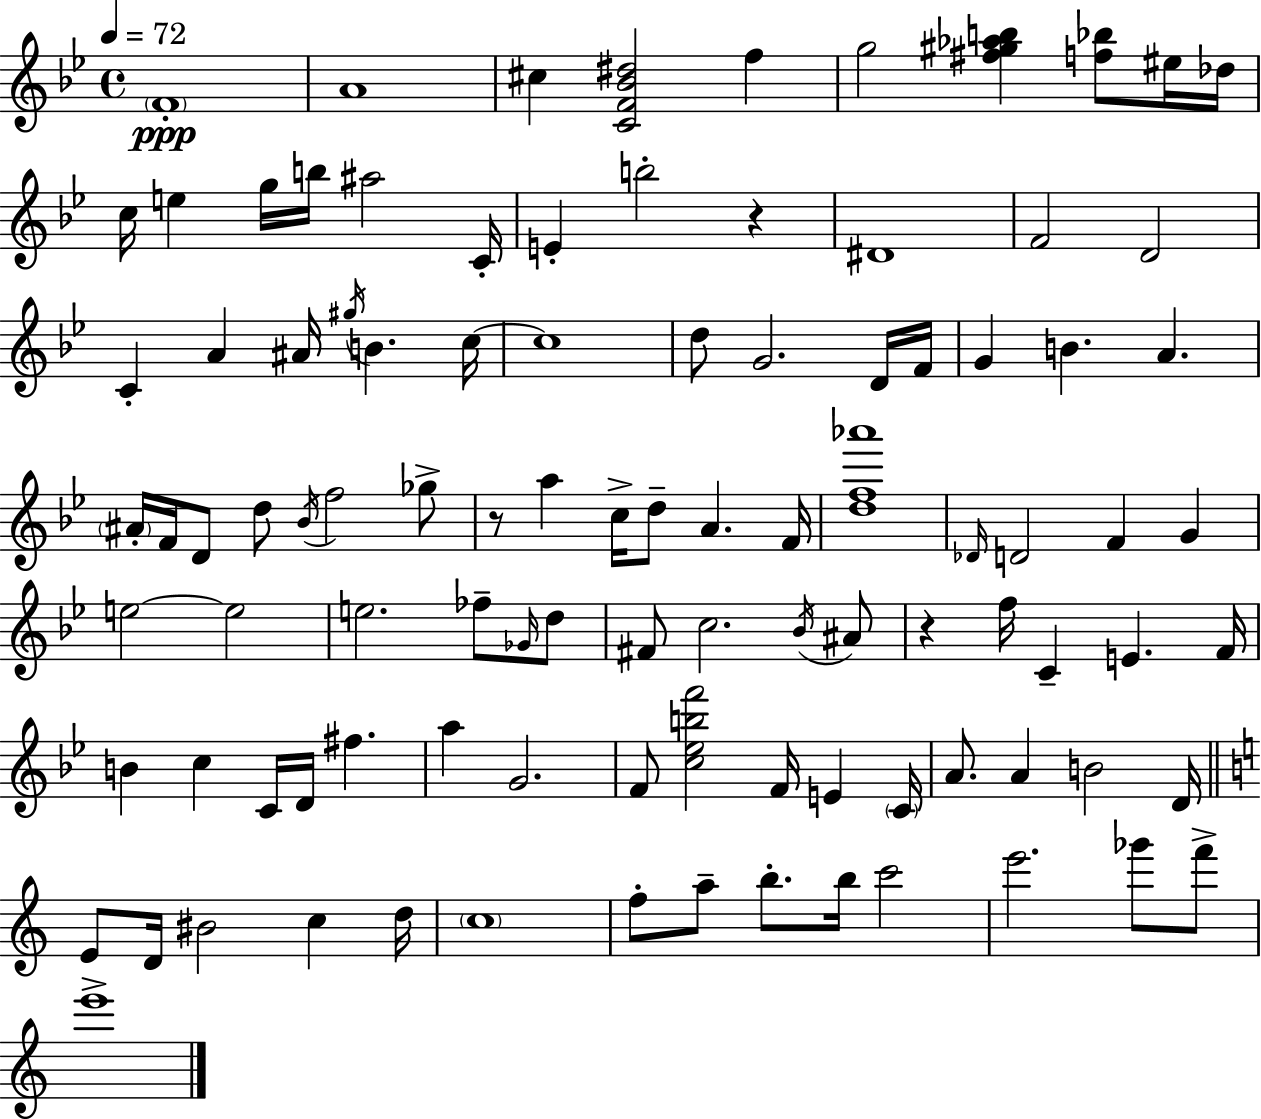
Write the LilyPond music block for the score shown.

{
  \clef treble
  \time 4/4
  \defaultTimeSignature
  \key bes \major
  \tempo 4 = 72
  \parenthesize f'1-.\ppp | a'1 | cis''4 <c' f' bes' dis''>2 f''4 | g''2 <fis'' gis'' aes'' b''>4 <f'' bes''>8 eis''16 des''16 | \break c''16 e''4 g''16 b''16 ais''2 c'16-. | e'4-. b''2-. r4 | dis'1 | f'2 d'2 | \break c'4-. a'4 ais'16 \acciaccatura { gis''16 } b'4. c''16~ | c''1 | d''8 g'2. d'16 f'16 | g'4 b'4. a'4. | \break \parenthesize ais'16-. f'16 d'8 d''8 \acciaccatura { bes'16 } f''2 ges''8-> | r8 a''4 c''16-> d''8-- a'4. f'16 | <d'' f'' aes'''>1 | \grace { des'16 } d'2 f'4 g'4 | \break e''2~ e''2 | e''2. fes''8-- \grace { ges'16 } d''8 | fis'8 c''2. \acciaccatura { bes'16 } ais'8 | r4 f''16 c'4-- e'4. f'16 | \break b'4 c''4 c'16 d'16 fis''4. | a''4 g'2. | f'8 <c'' ees'' b'' f'''>2 f'16 e'4 \parenthesize c'16 | a'8. a'4 b'2 d'16 | \break \bar "||" \break \key c \major e'8 d'16 bis'2 c''4 d''16 | \parenthesize c''1 | f''8-. a''8-- b''8.-. b''16 c'''2 | e'''2. ges'''8 f'''8-> | \break e'''1-> | \bar "|."
}